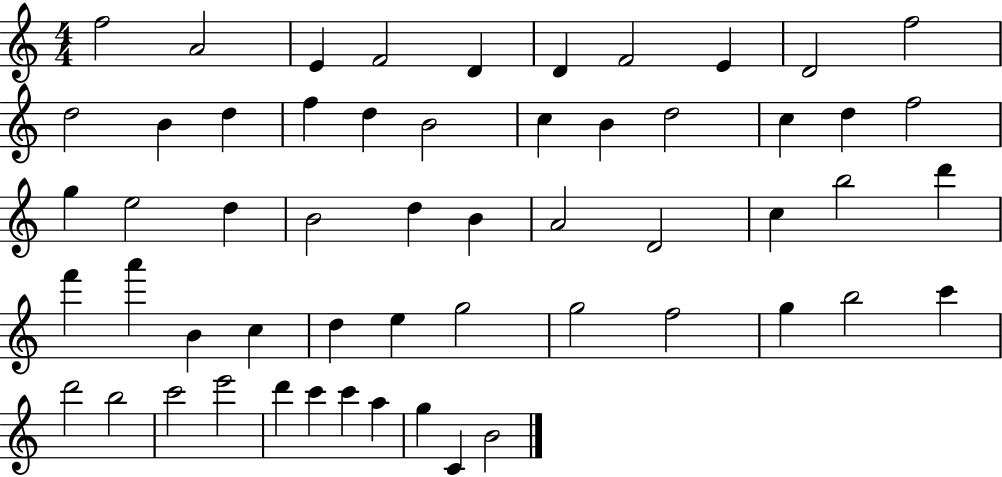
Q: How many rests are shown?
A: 0